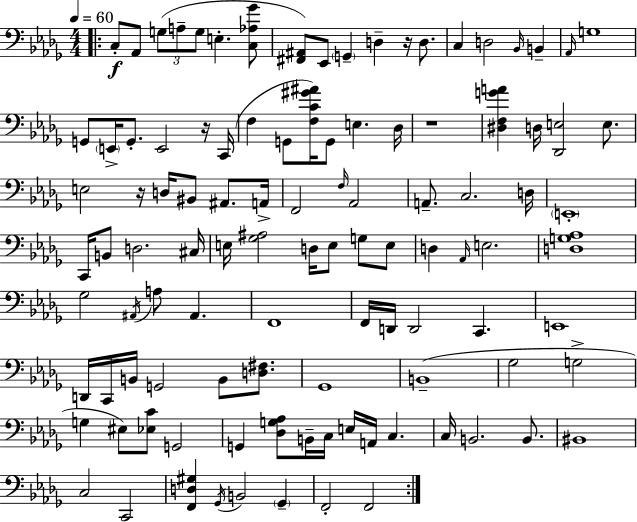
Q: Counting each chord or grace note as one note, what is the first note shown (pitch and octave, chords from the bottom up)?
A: C3